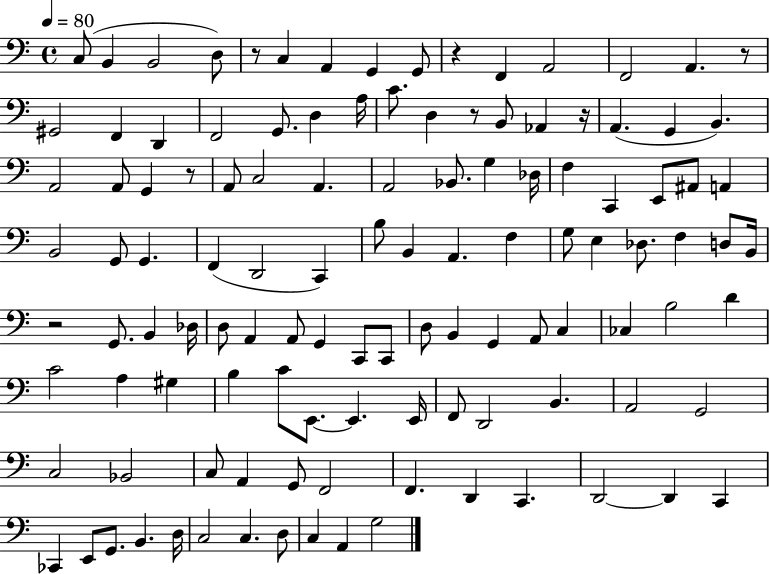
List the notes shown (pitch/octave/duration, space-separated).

C3/e B2/q B2/h D3/e R/e C3/q A2/q G2/q G2/e R/q F2/q A2/h F2/h A2/q. R/e G#2/h F2/q D2/q F2/h G2/e. D3/q A3/s C4/e. D3/q R/e B2/e Ab2/q R/s A2/q. G2/q B2/q. A2/h A2/e G2/q R/e A2/e C3/h A2/q. A2/h Bb2/e. G3/q Db3/s F3/q C2/q E2/e A#2/e A2/q B2/h G2/e G2/q. F2/q D2/h C2/q B3/e B2/q A2/q. F3/q G3/e E3/q Db3/e. F3/q D3/e B2/s R/h G2/e. B2/q Db3/s D3/e A2/q A2/e G2/q C2/e C2/e D3/e B2/q G2/q A2/e C3/q Cb3/q B3/h D4/q C4/h A3/q G#3/q B3/q C4/e E2/e. E2/q. E2/s F2/e D2/h B2/q. A2/h G2/h C3/h Bb2/h C3/e A2/q G2/e F2/h F2/q. D2/q C2/q. D2/h D2/q C2/q Cb2/q E2/e G2/e. B2/q. D3/s C3/h C3/q. D3/e C3/q A2/q G3/h